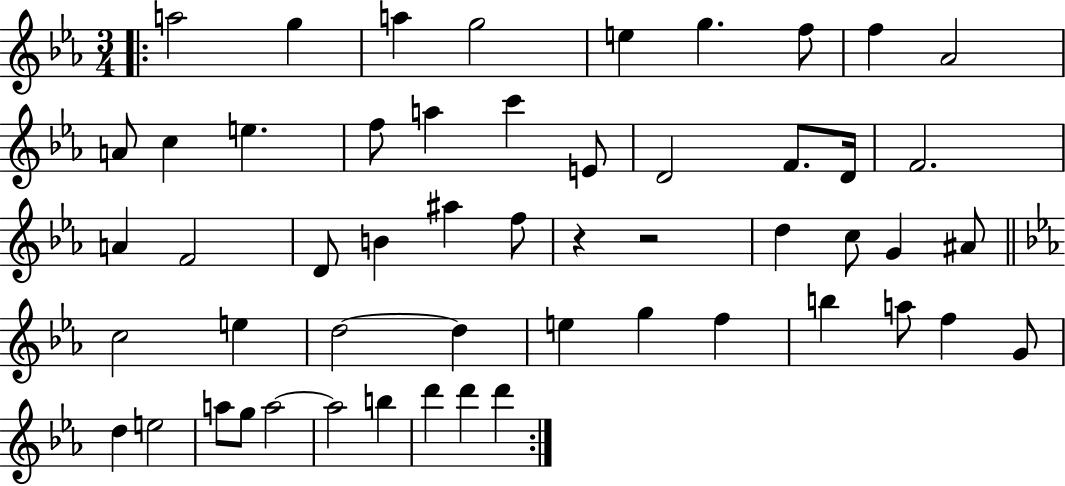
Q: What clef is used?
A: treble